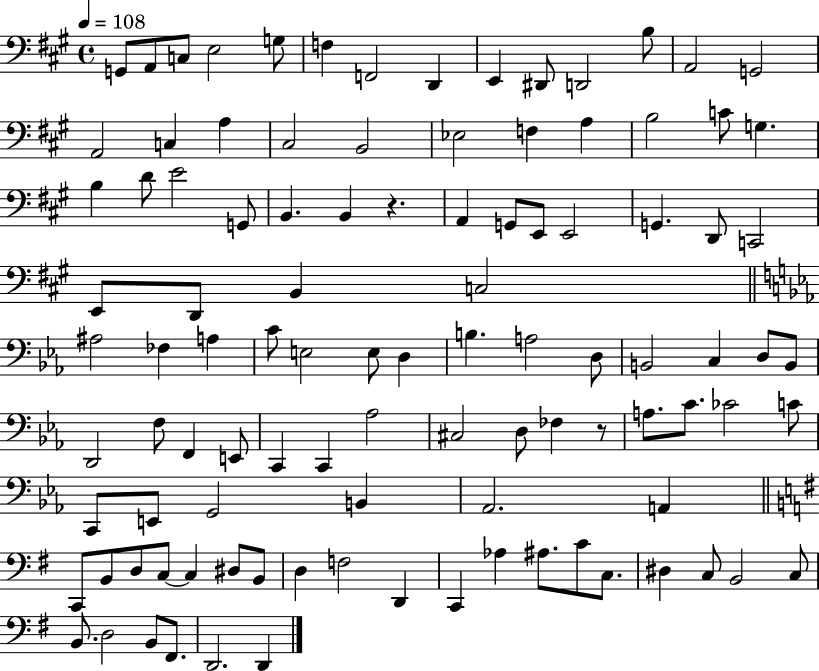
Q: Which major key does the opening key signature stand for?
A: A major